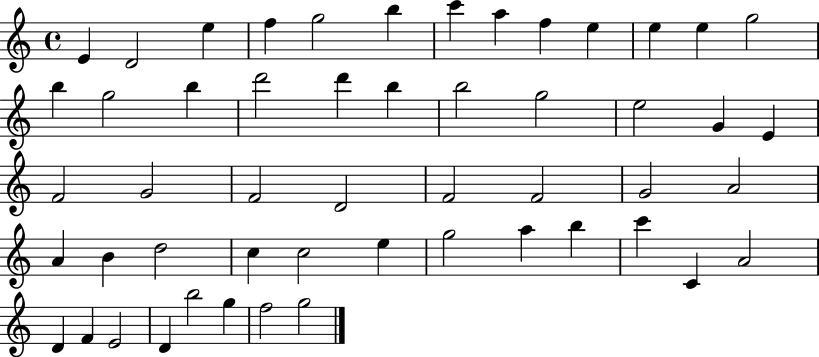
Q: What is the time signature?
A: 4/4